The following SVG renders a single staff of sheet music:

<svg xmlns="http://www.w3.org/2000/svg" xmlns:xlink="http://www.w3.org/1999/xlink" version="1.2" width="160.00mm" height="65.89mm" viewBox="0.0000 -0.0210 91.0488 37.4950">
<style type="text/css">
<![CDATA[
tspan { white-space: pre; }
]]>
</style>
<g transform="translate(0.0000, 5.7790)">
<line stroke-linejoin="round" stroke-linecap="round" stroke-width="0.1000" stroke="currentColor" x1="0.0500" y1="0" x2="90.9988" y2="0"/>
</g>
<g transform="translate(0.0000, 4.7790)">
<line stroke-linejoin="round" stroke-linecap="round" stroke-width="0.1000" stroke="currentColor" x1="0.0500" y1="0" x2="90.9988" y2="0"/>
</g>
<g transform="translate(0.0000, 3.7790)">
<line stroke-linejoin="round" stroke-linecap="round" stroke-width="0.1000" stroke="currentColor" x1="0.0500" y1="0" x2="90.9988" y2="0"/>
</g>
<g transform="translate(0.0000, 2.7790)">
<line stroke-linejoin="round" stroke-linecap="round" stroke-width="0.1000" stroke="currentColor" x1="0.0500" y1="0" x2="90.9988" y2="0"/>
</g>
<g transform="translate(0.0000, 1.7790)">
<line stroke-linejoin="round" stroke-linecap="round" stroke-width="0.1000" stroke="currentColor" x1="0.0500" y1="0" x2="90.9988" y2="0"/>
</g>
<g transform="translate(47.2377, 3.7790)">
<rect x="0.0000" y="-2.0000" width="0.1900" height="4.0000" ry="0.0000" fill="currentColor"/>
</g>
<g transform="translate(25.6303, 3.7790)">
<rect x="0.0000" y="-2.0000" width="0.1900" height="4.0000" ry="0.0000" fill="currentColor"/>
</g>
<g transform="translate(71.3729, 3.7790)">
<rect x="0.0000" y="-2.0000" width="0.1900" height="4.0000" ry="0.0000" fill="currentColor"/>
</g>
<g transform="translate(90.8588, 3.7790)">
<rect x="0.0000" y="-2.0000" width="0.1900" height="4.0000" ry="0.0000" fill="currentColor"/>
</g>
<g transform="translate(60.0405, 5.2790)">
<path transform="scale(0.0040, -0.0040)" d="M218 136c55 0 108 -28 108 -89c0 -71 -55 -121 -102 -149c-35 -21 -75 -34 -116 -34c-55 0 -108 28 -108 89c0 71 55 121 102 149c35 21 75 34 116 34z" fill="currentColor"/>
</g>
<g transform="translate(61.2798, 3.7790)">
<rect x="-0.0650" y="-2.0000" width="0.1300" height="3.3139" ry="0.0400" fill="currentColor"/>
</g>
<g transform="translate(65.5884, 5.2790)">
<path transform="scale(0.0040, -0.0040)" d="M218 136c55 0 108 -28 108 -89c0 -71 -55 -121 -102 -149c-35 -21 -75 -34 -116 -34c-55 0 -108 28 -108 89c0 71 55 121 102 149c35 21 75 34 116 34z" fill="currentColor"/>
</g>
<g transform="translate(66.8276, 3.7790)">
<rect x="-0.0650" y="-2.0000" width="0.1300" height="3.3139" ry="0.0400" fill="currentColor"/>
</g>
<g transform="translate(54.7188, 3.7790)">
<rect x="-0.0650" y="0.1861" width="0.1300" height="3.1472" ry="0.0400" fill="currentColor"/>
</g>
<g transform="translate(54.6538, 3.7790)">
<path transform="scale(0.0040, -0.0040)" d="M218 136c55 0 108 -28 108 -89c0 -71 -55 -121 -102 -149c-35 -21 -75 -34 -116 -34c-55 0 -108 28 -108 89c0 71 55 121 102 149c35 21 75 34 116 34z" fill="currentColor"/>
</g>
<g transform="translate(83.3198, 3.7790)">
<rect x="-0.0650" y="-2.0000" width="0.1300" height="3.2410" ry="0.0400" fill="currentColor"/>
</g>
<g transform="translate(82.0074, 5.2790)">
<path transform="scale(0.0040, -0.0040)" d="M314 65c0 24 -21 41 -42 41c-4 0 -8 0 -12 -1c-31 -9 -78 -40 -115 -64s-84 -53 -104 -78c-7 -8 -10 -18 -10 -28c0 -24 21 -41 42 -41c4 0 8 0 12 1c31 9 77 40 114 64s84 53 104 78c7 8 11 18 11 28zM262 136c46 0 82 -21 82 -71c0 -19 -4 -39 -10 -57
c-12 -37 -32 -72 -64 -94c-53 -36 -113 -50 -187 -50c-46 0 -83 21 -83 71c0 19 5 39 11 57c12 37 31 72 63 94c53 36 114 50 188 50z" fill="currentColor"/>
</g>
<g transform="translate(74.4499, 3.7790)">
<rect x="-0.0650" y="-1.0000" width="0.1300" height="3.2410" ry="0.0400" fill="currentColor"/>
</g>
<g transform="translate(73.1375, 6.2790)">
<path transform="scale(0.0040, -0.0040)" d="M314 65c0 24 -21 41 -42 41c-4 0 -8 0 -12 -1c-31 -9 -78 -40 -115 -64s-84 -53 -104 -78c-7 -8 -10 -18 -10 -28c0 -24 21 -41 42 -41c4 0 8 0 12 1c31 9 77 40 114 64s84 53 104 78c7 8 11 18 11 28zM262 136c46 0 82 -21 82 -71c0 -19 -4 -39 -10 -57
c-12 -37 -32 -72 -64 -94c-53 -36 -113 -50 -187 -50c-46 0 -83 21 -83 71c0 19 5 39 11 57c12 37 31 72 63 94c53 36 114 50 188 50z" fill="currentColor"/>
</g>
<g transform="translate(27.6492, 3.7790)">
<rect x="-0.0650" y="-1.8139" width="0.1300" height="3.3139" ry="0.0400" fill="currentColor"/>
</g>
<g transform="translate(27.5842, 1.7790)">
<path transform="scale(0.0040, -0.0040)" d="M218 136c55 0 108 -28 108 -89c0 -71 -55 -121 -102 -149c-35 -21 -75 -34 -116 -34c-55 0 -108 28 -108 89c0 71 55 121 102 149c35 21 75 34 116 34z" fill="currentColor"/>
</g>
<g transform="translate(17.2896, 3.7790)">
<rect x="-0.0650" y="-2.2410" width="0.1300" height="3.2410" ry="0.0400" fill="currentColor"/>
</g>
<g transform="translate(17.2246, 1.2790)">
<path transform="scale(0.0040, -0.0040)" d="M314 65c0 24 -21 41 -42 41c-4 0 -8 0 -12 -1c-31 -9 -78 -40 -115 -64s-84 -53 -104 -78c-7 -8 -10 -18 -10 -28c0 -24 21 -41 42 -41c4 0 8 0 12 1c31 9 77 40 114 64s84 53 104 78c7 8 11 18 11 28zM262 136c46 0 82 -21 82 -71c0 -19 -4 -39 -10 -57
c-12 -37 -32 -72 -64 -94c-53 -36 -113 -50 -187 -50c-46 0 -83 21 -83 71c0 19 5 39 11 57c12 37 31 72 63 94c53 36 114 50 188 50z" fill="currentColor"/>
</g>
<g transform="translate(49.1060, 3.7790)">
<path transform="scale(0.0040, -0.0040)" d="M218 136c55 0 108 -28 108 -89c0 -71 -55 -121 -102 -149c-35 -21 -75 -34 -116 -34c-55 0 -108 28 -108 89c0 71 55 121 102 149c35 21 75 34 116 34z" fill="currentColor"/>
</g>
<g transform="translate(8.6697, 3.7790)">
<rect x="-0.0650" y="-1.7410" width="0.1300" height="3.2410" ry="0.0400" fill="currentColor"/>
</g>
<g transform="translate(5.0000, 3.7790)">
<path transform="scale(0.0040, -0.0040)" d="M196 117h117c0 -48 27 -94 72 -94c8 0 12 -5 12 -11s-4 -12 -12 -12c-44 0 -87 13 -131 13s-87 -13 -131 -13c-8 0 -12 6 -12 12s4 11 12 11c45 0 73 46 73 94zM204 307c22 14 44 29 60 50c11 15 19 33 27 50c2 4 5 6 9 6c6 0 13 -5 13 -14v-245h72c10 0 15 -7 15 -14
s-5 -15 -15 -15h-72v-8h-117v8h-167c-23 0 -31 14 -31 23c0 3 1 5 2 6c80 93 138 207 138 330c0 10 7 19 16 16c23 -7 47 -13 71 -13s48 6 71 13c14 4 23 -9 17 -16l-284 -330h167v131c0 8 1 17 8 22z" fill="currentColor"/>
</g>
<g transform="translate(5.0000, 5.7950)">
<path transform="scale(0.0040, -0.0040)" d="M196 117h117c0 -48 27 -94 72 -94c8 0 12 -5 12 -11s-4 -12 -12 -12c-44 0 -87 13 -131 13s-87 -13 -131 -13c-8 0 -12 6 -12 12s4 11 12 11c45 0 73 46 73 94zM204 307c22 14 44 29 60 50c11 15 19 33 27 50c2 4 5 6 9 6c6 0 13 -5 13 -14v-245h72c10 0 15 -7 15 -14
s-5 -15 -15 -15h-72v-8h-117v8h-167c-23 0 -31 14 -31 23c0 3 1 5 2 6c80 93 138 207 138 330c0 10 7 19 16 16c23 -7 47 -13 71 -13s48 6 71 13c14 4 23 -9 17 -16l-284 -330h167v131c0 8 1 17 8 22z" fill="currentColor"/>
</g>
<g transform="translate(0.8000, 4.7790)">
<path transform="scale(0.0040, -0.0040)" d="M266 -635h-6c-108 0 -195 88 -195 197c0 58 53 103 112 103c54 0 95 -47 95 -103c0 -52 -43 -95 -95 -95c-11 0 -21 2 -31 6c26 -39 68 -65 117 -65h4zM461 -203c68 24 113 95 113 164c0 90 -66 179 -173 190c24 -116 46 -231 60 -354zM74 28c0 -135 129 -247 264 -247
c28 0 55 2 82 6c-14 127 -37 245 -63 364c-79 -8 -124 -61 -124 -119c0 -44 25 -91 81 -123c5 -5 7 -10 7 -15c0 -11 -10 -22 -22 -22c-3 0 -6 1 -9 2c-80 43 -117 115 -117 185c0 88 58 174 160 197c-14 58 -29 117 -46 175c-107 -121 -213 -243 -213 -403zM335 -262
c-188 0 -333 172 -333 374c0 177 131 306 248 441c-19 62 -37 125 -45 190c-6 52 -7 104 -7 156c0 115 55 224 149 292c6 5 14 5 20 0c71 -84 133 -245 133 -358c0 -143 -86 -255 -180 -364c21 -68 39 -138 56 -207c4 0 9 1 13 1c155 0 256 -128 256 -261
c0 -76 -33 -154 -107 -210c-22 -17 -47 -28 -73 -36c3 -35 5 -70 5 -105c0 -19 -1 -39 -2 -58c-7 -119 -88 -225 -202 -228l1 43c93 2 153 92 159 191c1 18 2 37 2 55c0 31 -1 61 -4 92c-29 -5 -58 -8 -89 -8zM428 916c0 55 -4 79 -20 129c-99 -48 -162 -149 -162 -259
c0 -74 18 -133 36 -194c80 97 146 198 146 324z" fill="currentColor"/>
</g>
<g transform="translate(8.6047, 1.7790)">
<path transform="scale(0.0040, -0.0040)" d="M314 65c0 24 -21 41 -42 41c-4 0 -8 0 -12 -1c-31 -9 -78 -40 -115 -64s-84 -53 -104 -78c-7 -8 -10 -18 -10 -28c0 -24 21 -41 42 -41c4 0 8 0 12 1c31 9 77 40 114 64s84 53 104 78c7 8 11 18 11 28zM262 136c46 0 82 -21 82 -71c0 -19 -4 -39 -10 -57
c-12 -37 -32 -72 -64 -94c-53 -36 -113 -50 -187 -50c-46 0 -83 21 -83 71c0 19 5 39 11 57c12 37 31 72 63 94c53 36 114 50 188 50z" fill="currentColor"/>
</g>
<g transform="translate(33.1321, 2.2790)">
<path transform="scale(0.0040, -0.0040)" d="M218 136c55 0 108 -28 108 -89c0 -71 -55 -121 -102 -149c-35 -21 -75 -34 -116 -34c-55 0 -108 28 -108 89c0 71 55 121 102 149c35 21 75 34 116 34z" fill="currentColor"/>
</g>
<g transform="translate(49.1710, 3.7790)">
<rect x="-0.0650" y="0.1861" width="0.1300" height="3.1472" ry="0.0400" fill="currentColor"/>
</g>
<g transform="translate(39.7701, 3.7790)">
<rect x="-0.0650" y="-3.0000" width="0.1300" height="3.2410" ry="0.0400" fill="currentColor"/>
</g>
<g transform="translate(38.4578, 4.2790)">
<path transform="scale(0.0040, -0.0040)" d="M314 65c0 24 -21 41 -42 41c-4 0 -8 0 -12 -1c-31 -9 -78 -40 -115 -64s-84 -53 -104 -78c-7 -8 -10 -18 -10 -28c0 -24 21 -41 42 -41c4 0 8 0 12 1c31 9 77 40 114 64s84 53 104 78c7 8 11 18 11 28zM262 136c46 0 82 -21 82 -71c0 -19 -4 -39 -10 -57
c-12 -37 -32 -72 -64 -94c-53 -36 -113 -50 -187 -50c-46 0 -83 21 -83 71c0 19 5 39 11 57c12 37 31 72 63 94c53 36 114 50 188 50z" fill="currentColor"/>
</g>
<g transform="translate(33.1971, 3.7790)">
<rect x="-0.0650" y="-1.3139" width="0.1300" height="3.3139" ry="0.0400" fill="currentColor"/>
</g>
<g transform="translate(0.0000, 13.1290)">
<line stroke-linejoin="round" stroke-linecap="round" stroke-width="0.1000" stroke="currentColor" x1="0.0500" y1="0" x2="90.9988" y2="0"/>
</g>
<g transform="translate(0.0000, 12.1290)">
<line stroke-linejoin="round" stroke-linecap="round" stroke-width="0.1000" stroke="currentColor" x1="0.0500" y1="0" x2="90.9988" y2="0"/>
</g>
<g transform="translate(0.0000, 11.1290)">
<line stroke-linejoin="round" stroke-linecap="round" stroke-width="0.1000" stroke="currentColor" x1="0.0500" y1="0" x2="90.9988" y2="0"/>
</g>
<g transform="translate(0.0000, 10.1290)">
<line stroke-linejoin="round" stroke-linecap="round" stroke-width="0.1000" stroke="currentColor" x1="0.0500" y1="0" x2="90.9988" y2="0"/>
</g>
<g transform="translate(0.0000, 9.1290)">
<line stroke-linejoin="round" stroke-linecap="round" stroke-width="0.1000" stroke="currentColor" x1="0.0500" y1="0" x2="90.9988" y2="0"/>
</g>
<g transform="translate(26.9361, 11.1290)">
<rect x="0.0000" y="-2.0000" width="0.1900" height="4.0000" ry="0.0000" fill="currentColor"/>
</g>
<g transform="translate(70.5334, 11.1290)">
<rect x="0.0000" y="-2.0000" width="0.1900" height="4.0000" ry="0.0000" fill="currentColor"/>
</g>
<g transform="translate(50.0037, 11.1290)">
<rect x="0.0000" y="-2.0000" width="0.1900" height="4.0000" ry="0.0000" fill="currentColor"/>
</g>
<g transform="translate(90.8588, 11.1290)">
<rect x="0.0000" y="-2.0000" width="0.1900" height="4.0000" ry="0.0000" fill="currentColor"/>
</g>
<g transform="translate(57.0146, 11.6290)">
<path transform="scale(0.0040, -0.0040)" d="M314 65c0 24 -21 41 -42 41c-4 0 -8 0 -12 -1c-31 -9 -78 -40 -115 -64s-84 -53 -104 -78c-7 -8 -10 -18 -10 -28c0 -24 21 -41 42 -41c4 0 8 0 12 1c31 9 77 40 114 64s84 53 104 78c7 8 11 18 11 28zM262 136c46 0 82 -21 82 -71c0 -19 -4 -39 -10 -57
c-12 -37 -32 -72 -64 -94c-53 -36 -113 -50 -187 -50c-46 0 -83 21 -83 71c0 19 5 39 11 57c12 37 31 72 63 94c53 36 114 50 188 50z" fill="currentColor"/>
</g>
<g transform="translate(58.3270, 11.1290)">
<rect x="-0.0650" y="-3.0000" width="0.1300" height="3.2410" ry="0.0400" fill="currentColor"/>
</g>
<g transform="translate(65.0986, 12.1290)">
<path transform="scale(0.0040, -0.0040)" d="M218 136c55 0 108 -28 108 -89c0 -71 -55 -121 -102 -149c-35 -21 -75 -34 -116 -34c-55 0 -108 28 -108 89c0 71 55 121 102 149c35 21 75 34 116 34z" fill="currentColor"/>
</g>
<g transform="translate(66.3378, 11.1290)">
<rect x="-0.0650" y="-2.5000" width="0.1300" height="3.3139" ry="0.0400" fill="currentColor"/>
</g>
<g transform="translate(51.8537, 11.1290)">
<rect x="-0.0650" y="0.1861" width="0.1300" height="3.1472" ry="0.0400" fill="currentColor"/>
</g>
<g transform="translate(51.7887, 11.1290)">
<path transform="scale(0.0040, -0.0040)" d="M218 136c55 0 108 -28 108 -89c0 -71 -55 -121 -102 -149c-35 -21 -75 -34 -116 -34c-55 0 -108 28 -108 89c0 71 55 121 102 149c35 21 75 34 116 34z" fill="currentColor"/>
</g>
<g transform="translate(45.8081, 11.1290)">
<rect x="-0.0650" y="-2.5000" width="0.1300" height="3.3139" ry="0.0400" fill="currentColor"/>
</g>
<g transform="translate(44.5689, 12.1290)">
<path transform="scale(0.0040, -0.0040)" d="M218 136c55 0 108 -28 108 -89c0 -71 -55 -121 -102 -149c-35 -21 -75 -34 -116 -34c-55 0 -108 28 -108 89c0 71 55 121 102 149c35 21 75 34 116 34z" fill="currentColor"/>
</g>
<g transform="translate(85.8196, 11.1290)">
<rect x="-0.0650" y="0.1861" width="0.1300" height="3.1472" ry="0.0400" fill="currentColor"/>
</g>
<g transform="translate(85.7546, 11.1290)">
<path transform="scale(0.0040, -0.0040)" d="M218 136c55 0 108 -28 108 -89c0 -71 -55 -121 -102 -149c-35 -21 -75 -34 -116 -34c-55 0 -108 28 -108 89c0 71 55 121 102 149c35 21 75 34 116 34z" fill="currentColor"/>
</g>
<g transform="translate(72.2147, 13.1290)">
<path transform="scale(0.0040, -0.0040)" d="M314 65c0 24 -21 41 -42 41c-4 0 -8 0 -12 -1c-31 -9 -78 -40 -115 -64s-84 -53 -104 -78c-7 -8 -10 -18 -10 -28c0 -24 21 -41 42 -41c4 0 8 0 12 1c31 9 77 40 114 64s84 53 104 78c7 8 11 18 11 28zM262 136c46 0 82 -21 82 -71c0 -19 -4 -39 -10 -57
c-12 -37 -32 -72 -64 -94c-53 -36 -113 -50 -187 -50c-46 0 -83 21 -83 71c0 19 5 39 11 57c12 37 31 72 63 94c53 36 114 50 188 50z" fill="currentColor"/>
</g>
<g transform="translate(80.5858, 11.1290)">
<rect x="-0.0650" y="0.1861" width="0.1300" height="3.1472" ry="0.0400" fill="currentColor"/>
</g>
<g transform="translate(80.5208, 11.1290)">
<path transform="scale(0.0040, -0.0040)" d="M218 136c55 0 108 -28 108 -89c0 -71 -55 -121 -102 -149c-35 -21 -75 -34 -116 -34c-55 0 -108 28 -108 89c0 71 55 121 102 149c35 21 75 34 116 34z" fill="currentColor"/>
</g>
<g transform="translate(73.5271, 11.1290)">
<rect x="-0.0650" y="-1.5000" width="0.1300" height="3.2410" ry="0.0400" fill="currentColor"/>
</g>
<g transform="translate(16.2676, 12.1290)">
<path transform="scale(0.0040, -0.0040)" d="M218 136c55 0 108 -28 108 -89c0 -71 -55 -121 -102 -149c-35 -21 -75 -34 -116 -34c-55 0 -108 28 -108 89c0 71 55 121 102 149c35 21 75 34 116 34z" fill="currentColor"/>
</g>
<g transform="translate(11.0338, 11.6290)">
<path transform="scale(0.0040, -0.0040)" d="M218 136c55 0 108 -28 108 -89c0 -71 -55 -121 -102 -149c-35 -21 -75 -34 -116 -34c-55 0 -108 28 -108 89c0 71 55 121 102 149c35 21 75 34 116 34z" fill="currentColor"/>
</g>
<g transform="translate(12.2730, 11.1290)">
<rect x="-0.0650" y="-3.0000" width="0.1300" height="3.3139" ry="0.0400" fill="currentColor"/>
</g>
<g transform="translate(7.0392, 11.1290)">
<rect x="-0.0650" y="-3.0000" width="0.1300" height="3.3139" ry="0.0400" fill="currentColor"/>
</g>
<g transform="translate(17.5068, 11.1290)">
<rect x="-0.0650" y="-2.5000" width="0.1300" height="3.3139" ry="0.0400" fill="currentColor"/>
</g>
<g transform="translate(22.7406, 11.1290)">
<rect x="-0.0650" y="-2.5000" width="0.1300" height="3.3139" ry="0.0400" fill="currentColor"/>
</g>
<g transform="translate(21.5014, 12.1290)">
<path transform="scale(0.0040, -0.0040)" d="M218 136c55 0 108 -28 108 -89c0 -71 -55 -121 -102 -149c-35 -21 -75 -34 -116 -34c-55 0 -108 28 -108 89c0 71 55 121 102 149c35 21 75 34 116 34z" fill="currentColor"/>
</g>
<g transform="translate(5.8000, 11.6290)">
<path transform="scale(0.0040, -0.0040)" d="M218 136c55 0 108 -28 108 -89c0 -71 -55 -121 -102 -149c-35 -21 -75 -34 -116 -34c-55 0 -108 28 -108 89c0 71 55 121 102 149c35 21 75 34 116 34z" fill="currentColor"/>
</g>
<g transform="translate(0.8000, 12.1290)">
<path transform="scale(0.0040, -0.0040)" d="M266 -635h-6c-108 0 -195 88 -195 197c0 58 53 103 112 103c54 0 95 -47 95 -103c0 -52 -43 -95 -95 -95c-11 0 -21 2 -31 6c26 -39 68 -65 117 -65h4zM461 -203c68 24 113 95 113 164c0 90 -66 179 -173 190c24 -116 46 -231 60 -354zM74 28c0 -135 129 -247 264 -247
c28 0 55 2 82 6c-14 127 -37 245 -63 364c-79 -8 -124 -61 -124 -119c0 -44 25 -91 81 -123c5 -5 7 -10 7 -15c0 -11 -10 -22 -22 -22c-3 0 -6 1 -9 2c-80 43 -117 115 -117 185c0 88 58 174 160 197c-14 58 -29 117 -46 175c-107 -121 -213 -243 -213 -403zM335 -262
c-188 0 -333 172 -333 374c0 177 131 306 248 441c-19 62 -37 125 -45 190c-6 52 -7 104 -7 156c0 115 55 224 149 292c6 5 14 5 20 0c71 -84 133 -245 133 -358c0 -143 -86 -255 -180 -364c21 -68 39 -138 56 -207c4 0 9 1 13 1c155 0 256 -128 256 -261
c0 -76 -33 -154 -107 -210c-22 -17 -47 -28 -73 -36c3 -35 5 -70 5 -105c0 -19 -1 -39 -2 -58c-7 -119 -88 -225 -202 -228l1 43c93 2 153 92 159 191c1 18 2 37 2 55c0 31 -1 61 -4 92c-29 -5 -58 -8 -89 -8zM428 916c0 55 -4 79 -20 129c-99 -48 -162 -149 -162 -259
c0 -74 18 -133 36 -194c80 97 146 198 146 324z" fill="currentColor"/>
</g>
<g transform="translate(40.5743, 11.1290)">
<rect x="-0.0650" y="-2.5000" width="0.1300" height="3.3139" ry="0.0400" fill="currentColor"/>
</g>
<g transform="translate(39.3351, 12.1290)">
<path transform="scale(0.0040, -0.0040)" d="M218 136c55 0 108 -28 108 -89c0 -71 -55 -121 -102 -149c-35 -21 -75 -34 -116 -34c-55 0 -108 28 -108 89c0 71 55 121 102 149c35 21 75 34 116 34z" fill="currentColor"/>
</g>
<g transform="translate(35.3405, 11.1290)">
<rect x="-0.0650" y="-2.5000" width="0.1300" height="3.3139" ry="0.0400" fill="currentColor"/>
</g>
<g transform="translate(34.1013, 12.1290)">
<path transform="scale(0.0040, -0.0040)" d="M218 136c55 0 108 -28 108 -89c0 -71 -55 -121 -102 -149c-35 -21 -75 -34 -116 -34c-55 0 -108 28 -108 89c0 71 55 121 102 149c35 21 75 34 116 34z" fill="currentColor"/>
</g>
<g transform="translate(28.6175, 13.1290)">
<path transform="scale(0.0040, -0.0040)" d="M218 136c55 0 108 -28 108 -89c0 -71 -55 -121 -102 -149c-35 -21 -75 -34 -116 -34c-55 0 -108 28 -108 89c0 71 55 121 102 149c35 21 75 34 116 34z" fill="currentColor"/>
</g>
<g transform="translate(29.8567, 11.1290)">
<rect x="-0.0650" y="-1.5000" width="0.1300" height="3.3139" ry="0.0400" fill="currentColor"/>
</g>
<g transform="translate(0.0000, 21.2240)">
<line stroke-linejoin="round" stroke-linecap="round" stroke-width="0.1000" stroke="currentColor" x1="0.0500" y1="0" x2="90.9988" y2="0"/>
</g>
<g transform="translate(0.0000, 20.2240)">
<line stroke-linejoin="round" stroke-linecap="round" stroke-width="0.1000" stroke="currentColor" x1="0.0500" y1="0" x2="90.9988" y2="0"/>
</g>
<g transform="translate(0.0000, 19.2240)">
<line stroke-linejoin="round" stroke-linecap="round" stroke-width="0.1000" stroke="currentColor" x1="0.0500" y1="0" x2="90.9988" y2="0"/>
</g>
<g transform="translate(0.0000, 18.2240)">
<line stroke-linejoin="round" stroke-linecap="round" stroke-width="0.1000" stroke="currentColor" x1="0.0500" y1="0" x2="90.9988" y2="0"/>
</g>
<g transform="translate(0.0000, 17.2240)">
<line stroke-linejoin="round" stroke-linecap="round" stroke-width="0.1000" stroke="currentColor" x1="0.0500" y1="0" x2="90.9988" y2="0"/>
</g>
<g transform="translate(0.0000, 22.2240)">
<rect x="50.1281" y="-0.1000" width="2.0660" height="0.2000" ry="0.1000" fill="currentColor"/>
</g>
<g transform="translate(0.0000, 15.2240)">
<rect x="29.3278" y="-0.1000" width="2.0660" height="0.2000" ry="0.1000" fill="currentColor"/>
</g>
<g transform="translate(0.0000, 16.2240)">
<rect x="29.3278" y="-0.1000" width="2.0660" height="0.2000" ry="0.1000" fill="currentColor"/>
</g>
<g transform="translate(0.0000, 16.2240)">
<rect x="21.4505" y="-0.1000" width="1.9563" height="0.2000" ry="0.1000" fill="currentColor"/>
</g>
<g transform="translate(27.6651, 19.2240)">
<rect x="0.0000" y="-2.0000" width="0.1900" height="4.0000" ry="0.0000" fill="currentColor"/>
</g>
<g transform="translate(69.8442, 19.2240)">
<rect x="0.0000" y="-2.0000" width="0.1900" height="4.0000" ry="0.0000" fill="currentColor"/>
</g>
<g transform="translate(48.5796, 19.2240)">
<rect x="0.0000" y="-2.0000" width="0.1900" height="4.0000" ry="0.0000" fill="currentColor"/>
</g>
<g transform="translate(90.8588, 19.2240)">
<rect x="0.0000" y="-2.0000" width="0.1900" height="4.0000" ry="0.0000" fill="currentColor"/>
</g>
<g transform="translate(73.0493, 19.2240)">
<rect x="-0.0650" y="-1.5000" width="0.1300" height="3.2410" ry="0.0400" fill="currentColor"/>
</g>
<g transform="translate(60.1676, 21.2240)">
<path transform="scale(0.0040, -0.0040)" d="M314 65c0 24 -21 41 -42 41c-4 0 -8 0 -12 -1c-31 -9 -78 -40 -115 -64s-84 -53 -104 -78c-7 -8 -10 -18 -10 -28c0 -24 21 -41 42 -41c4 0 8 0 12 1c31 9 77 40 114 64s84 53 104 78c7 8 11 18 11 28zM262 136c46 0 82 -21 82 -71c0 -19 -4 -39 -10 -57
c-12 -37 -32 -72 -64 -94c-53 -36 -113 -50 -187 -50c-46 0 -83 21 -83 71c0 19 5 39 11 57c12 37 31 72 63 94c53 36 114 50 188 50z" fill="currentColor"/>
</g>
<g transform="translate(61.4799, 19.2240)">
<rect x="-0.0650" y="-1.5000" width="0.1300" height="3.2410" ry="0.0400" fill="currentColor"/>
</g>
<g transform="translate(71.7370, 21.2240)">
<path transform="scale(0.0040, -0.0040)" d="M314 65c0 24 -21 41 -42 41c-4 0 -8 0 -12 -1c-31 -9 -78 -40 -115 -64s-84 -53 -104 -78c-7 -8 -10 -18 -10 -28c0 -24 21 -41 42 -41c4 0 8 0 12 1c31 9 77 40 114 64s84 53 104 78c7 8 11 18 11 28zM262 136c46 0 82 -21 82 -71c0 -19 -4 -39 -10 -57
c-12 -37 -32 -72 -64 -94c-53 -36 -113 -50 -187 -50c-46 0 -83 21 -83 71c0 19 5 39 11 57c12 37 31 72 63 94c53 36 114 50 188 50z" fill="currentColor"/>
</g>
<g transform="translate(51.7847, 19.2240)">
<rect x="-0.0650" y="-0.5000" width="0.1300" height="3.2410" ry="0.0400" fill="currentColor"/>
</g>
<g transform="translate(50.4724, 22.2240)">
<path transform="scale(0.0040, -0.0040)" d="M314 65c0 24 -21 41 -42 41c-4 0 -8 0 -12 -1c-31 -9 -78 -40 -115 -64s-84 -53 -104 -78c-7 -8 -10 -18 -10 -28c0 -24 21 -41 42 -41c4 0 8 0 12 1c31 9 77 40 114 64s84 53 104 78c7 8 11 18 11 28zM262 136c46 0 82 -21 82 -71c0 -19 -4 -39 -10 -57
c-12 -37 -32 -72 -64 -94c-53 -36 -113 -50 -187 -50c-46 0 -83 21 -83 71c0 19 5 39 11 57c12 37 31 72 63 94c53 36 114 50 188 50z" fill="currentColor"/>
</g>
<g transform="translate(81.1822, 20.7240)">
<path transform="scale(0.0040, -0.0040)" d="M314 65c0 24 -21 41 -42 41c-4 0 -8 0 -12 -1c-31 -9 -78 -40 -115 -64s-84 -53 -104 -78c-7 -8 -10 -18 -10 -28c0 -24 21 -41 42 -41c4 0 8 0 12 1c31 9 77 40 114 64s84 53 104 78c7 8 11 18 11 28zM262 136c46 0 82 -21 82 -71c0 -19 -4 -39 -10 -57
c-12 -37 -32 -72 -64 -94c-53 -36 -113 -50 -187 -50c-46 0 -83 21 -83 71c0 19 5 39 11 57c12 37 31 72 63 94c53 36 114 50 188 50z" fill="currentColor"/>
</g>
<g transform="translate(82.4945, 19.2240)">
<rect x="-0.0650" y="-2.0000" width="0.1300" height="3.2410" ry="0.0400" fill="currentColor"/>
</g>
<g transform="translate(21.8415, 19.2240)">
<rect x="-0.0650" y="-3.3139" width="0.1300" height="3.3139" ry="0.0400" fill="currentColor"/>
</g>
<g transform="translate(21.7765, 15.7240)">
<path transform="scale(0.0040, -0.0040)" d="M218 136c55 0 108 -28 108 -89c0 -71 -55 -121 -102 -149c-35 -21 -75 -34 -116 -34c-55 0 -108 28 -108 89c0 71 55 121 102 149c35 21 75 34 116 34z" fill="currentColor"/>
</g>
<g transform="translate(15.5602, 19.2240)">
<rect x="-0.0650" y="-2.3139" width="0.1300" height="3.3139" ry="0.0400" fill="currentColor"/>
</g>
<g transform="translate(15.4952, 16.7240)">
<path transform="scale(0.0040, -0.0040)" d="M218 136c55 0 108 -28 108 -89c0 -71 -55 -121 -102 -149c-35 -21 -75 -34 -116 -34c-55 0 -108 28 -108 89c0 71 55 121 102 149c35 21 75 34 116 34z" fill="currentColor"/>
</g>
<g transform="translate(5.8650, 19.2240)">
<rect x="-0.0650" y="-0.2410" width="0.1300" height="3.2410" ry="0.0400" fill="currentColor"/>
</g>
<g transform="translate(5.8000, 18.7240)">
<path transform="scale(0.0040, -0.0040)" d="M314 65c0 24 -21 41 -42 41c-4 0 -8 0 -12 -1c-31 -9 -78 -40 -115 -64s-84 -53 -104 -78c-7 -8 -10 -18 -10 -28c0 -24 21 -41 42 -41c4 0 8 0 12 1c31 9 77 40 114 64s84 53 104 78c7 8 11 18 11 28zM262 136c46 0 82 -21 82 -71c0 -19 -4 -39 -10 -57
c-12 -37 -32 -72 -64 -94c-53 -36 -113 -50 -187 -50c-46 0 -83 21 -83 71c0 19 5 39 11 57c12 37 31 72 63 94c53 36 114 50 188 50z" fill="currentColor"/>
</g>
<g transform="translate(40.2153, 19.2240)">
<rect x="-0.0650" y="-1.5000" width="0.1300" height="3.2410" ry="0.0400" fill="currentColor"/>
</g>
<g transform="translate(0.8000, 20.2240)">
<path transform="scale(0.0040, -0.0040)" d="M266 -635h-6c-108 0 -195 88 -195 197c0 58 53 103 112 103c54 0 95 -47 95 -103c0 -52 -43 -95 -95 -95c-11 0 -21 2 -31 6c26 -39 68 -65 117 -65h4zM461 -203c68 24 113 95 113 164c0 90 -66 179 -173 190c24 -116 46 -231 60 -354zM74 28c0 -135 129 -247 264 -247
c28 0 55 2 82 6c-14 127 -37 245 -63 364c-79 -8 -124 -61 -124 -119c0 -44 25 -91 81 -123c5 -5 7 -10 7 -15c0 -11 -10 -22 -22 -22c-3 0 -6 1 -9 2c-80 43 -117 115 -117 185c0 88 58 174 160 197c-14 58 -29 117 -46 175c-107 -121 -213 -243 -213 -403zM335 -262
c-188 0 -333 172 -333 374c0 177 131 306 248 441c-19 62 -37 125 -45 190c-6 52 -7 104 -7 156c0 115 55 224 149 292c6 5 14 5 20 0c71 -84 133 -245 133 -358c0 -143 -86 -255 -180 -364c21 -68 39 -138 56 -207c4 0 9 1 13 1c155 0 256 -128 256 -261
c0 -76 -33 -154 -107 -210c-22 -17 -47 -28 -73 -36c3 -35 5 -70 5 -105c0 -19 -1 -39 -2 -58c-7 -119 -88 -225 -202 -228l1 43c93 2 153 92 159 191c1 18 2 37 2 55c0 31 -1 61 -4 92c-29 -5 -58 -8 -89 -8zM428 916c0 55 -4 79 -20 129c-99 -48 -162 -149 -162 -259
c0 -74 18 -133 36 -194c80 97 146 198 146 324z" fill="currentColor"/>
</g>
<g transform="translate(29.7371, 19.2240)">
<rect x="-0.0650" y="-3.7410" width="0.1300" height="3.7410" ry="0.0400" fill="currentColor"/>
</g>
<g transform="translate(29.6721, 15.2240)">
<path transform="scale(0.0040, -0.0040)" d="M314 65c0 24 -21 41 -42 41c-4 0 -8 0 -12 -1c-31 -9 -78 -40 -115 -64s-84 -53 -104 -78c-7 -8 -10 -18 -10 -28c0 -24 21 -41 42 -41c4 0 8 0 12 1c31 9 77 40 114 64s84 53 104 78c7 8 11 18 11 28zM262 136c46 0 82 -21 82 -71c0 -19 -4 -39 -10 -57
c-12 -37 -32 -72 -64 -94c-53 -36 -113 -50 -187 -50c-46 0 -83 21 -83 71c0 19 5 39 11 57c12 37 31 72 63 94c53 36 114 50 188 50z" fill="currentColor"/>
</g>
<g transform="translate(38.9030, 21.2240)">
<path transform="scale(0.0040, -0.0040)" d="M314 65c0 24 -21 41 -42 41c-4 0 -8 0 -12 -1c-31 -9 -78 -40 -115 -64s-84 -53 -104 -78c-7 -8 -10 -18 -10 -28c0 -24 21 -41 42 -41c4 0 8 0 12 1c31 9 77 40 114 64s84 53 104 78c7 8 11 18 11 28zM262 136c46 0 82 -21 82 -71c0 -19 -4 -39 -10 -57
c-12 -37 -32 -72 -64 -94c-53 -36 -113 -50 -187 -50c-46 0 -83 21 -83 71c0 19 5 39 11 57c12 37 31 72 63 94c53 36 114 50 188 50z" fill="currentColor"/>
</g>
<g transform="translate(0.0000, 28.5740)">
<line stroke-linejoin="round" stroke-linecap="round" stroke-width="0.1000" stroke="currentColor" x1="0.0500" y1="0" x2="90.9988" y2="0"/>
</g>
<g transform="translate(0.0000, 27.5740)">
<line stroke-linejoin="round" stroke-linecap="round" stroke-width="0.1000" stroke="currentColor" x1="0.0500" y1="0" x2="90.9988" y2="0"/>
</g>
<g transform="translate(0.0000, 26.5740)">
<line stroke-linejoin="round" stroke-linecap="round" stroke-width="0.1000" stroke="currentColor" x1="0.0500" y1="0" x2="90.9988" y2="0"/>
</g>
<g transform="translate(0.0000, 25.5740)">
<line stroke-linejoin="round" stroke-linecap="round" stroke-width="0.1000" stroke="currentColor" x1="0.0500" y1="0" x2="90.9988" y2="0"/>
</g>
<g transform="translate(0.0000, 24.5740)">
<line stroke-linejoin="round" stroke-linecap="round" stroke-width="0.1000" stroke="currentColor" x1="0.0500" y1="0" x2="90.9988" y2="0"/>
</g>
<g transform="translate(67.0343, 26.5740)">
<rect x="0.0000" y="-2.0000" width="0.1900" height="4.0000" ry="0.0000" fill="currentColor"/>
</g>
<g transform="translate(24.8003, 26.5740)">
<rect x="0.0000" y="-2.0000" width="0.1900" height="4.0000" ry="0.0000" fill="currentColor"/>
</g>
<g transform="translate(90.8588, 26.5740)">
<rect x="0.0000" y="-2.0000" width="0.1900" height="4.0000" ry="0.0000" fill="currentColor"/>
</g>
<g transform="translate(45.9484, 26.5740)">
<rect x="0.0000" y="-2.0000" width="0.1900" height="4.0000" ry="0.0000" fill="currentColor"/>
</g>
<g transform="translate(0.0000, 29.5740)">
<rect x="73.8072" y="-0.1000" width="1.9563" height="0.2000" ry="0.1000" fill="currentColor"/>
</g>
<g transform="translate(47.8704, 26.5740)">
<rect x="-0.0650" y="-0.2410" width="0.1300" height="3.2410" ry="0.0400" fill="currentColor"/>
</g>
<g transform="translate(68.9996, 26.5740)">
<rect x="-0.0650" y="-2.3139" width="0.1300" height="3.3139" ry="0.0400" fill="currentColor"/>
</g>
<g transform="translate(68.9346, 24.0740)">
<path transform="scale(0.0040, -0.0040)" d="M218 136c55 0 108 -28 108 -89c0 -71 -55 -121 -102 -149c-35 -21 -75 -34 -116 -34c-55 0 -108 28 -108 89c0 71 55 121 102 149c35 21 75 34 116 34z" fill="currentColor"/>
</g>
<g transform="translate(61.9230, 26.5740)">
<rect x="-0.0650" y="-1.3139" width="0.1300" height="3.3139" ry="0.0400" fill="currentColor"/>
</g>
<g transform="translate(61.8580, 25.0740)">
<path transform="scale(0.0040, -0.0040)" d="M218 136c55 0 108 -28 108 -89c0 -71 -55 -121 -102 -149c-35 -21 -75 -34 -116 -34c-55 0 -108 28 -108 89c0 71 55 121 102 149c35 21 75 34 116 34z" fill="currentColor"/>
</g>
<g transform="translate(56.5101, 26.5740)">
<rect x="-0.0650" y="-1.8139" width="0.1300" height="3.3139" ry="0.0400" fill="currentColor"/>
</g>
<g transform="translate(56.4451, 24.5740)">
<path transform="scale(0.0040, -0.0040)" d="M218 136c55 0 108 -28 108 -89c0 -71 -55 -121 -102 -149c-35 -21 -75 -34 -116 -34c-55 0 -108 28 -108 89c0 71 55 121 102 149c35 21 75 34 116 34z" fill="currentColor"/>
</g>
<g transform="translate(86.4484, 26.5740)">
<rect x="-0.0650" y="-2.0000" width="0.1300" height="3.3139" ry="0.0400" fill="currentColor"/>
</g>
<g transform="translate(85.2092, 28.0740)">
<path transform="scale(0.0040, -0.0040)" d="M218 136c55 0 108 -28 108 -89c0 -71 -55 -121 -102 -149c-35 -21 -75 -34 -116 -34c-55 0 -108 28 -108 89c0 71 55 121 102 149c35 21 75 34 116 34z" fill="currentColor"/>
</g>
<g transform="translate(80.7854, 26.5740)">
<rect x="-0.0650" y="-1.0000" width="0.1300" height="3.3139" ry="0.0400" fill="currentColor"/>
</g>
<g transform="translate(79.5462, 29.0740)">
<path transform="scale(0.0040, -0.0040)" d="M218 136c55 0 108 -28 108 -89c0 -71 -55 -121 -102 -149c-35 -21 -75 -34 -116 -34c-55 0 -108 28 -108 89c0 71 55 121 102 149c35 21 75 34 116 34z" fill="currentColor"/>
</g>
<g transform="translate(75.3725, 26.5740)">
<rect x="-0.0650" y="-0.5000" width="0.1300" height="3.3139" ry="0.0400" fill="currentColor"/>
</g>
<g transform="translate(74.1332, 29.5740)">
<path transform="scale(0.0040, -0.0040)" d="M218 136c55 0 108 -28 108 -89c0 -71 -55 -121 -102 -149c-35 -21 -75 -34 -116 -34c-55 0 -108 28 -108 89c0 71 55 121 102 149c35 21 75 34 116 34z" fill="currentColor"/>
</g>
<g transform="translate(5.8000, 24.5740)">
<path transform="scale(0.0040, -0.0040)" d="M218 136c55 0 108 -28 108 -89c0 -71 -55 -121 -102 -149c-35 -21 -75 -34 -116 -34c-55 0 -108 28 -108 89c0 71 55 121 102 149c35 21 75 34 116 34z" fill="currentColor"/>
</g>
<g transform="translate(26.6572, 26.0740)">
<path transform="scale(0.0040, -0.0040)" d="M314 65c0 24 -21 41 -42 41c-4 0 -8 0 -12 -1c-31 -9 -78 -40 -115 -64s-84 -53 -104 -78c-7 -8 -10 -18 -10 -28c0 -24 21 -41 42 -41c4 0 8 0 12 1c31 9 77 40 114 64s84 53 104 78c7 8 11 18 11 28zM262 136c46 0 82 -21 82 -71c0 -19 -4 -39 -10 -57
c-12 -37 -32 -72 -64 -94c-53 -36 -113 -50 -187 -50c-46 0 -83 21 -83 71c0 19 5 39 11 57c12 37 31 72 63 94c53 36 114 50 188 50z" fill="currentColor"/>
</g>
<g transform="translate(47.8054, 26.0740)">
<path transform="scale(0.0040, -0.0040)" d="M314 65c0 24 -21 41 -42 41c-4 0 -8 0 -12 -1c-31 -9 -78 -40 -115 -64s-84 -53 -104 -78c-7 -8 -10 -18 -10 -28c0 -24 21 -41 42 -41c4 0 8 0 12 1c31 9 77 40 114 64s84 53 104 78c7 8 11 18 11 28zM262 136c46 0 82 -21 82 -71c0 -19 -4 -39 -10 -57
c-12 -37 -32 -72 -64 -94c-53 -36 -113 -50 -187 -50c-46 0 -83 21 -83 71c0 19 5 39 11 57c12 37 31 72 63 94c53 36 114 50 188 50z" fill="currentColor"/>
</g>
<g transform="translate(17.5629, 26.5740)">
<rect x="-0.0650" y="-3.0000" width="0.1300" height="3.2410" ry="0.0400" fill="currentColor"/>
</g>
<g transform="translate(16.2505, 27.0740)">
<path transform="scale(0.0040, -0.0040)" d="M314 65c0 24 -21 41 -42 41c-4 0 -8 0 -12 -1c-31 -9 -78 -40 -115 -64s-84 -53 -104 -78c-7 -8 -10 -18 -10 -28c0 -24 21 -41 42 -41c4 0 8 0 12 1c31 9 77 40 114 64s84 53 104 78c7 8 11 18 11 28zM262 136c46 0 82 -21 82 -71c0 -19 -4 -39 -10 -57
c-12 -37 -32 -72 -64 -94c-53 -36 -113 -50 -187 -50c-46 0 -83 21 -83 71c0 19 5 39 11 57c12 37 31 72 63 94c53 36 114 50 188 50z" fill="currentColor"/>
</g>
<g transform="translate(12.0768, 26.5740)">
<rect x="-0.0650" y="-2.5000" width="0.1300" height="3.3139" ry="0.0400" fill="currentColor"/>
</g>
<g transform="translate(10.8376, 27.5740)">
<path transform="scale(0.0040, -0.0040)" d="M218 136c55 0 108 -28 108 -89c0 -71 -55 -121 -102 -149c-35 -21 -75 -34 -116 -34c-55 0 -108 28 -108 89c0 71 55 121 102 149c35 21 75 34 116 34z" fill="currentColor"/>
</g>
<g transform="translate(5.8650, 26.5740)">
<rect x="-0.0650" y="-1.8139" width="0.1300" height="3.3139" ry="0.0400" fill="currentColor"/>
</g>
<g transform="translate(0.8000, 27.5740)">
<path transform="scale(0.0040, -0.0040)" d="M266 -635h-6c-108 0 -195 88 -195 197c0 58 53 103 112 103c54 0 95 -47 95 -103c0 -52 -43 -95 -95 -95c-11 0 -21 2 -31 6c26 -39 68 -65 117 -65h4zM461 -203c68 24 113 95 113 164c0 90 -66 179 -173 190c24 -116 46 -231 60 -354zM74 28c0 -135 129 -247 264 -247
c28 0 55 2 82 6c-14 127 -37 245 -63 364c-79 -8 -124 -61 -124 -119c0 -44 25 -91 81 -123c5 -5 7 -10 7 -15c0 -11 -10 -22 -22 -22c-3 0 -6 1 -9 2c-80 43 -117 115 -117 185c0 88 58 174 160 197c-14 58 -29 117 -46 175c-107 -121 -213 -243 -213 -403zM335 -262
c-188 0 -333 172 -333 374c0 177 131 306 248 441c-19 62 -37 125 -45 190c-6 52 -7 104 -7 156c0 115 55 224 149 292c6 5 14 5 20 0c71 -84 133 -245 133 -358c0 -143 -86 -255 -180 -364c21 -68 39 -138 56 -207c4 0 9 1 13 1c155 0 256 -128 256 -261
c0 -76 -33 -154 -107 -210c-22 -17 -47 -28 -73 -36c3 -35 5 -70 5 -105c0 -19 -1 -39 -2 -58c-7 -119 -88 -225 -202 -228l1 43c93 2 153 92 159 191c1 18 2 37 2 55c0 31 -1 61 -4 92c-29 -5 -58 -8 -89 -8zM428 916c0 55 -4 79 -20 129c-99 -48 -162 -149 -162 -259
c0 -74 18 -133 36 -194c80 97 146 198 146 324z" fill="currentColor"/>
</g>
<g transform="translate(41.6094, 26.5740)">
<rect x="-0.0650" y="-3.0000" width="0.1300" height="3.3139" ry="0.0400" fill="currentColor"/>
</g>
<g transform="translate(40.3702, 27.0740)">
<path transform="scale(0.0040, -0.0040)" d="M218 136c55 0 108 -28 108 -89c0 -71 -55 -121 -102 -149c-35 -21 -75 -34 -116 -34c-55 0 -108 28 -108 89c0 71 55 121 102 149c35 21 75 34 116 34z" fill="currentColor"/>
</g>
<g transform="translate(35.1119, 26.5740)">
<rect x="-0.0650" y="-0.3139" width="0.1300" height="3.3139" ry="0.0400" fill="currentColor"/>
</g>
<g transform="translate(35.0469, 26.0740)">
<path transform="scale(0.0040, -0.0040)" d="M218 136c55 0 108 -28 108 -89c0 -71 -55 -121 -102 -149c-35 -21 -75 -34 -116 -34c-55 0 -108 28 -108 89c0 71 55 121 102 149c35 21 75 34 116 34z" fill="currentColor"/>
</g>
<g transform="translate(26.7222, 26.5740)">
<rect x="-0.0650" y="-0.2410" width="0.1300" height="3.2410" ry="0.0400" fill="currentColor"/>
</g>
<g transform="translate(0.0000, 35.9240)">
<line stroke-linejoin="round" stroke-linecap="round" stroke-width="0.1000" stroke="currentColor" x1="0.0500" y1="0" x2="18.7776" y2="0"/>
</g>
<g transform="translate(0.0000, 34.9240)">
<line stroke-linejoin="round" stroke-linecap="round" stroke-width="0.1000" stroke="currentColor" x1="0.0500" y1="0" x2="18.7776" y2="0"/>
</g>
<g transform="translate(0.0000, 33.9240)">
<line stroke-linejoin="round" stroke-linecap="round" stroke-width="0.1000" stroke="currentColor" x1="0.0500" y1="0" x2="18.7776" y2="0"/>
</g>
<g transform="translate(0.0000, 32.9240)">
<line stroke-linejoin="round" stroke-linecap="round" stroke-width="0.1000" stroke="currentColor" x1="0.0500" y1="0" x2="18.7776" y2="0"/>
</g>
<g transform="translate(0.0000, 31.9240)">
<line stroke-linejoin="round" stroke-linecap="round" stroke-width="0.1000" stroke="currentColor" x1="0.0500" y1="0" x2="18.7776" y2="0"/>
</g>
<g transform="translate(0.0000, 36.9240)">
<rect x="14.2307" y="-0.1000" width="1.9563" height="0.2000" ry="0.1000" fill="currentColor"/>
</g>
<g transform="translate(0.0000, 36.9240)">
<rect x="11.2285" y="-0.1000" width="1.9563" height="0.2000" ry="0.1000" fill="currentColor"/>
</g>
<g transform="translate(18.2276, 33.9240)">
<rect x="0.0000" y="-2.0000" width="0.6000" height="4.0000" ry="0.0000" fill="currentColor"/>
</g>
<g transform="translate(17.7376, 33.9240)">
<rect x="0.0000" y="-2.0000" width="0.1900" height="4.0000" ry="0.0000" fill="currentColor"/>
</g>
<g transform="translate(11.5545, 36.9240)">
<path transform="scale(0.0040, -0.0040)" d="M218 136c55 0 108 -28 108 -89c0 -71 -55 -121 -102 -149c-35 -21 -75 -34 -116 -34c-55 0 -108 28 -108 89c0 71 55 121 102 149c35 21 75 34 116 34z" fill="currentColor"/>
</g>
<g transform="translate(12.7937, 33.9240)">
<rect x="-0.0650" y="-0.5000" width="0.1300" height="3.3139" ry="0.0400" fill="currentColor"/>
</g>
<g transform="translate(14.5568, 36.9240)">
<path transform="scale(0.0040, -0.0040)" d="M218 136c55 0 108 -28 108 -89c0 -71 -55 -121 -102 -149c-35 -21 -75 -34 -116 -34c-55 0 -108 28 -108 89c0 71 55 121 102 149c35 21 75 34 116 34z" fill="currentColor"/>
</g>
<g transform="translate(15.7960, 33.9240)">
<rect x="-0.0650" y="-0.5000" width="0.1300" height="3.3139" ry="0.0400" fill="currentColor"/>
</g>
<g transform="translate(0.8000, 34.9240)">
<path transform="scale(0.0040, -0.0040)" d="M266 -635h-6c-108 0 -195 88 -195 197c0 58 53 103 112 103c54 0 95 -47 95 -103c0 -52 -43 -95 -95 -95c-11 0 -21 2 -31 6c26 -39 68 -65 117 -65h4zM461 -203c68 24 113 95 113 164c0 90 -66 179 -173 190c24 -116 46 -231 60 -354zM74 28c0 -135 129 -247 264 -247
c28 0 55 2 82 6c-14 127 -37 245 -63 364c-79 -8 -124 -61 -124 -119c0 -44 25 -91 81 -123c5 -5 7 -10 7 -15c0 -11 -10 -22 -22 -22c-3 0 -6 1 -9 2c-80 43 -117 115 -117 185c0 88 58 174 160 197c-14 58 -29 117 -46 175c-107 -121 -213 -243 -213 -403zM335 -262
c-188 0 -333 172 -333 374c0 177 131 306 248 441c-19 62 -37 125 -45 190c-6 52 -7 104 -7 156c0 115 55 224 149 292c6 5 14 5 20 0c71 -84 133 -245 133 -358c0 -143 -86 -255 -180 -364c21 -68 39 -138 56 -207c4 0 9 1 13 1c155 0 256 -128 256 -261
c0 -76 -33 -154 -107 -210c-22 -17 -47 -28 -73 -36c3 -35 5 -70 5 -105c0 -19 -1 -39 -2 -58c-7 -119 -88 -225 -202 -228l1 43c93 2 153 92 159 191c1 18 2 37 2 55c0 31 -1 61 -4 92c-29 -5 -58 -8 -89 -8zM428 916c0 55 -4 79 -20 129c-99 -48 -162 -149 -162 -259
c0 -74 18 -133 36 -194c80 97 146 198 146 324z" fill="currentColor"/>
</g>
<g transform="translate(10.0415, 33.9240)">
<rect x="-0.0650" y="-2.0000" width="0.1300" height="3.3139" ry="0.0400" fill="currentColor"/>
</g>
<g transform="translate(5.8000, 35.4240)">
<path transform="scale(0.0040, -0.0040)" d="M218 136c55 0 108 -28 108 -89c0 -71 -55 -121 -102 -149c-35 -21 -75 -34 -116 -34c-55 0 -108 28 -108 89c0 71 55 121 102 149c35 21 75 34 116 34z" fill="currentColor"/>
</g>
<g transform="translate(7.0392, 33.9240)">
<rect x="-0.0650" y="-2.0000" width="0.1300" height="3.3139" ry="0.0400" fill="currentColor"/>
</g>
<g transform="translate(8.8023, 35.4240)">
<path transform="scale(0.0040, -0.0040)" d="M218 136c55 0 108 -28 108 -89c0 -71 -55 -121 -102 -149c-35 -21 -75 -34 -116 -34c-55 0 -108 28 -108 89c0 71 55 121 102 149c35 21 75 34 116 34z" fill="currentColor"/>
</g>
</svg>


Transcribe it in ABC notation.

X:1
T:
M:4/4
L:1/8
K:C
f4 g4 | f2 e2 A4 | B2 B2 F2 F2 | D4 F4 |
A2 A2 G2 G2 | E2 G2 G2 G2 | B2 A4 G2 | E4 B2 B2 |
c4 g2 b2 | c'4 E4 | C4 E4 | E4 F4 |
f2 G2 A4 | c4 c2 A2 | c4 f2 e2 | g2 C2 D2 F2 |
F2 F2 C2 C2 |]